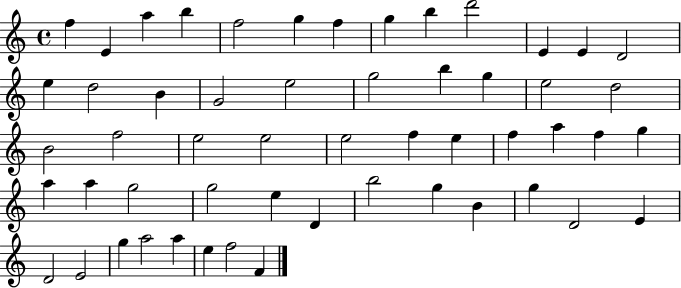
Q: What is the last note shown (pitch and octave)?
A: F4